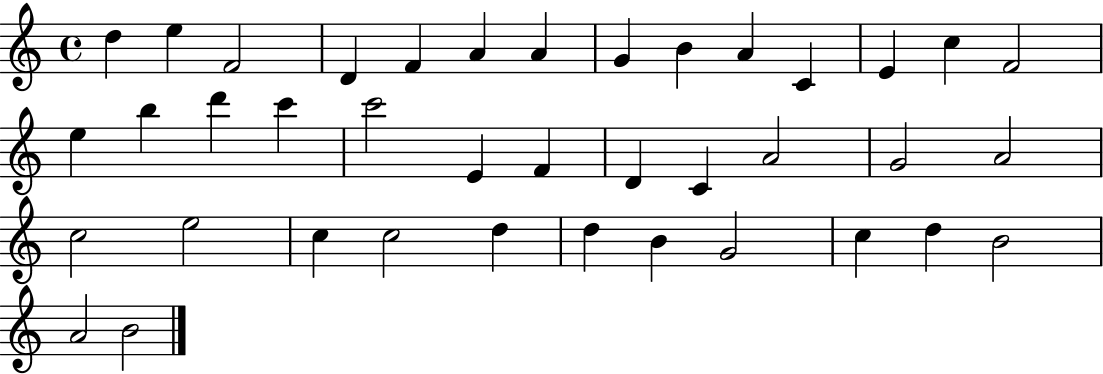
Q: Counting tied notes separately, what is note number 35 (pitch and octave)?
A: C5